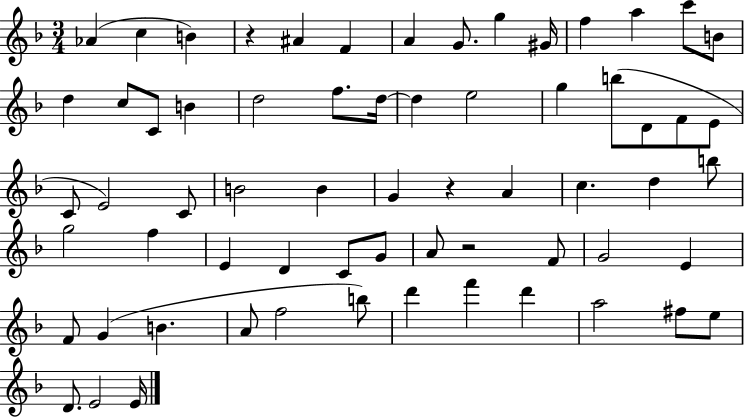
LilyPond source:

{
  \clef treble
  \numericTimeSignature
  \time 3/4
  \key f \major
  aes'4( c''4 b'4) | r4 ais'4 f'4 | a'4 g'8. g''4 gis'16 | f''4 a''4 c'''8 b'8 | \break d''4 c''8 c'8 b'4 | d''2 f''8. d''16~ | d''4 e''2 | g''4 b''8( d'8 f'8 e'8 | \break c'8 e'2) c'8 | b'2 b'4 | g'4 r4 a'4 | c''4. d''4 b''8 | \break g''2 f''4 | e'4 d'4 c'8 g'8 | a'8 r2 f'8 | g'2 e'4 | \break f'8 g'4( b'4. | a'8 f''2 b''8) | d'''4 f'''4 d'''4 | a''2 fis''8 e''8 | \break d'8. e'2 e'16 | \bar "|."
}